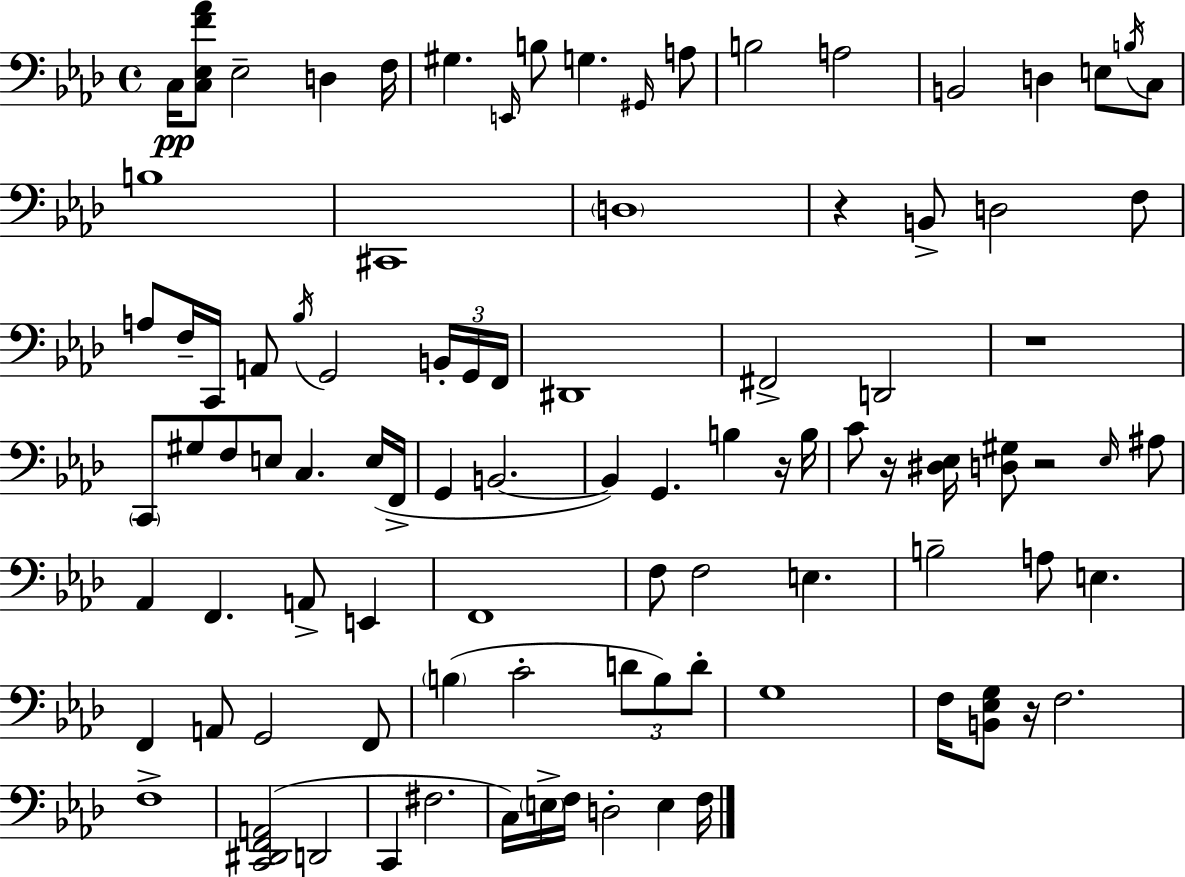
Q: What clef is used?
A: bass